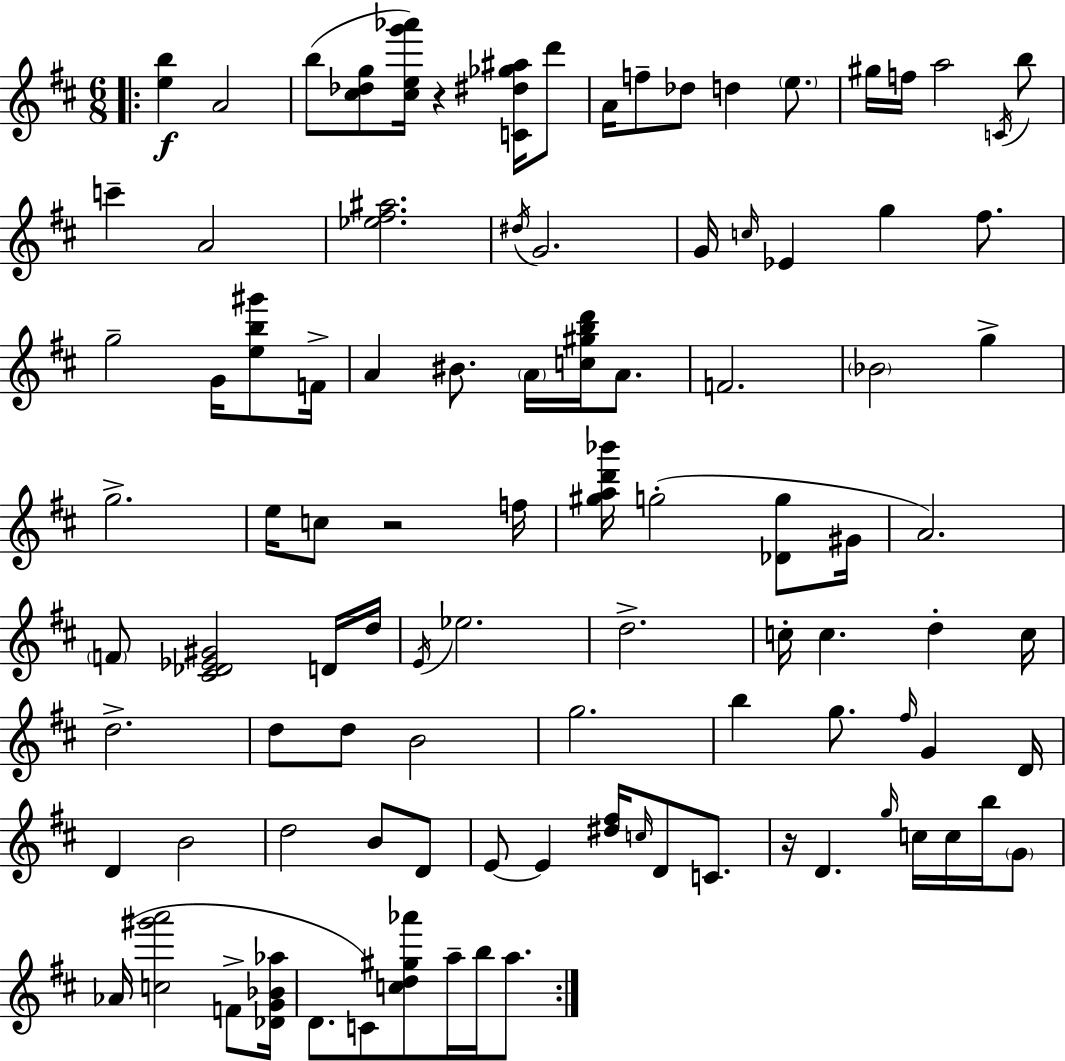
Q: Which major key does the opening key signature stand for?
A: D major